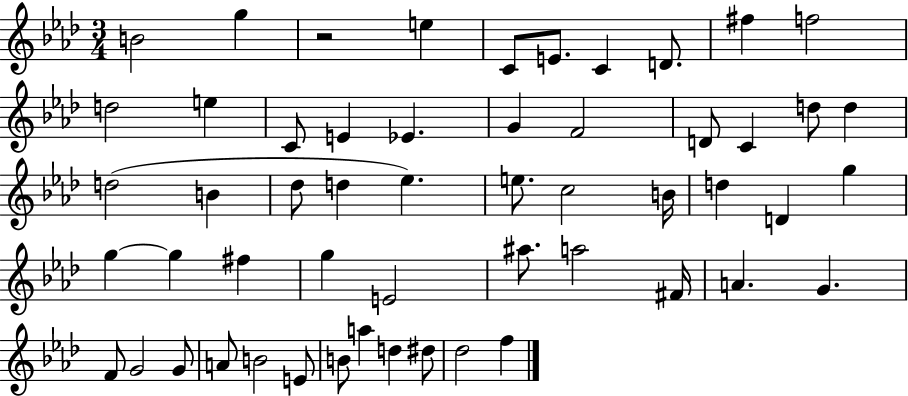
B4/h G5/q R/h E5/q C4/e E4/e. C4/q D4/e. F#5/q F5/h D5/h E5/q C4/e E4/q Eb4/q. G4/q F4/h D4/e C4/q D5/e D5/q D5/h B4/q Db5/e D5/q Eb5/q. E5/e. C5/h B4/s D5/q D4/q G5/q G5/q G5/q F#5/q G5/q E4/h A#5/e. A5/h F#4/s A4/q. G4/q. F4/e G4/h G4/e A4/e B4/h E4/e B4/e A5/q D5/q D#5/e Db5/h F5/q